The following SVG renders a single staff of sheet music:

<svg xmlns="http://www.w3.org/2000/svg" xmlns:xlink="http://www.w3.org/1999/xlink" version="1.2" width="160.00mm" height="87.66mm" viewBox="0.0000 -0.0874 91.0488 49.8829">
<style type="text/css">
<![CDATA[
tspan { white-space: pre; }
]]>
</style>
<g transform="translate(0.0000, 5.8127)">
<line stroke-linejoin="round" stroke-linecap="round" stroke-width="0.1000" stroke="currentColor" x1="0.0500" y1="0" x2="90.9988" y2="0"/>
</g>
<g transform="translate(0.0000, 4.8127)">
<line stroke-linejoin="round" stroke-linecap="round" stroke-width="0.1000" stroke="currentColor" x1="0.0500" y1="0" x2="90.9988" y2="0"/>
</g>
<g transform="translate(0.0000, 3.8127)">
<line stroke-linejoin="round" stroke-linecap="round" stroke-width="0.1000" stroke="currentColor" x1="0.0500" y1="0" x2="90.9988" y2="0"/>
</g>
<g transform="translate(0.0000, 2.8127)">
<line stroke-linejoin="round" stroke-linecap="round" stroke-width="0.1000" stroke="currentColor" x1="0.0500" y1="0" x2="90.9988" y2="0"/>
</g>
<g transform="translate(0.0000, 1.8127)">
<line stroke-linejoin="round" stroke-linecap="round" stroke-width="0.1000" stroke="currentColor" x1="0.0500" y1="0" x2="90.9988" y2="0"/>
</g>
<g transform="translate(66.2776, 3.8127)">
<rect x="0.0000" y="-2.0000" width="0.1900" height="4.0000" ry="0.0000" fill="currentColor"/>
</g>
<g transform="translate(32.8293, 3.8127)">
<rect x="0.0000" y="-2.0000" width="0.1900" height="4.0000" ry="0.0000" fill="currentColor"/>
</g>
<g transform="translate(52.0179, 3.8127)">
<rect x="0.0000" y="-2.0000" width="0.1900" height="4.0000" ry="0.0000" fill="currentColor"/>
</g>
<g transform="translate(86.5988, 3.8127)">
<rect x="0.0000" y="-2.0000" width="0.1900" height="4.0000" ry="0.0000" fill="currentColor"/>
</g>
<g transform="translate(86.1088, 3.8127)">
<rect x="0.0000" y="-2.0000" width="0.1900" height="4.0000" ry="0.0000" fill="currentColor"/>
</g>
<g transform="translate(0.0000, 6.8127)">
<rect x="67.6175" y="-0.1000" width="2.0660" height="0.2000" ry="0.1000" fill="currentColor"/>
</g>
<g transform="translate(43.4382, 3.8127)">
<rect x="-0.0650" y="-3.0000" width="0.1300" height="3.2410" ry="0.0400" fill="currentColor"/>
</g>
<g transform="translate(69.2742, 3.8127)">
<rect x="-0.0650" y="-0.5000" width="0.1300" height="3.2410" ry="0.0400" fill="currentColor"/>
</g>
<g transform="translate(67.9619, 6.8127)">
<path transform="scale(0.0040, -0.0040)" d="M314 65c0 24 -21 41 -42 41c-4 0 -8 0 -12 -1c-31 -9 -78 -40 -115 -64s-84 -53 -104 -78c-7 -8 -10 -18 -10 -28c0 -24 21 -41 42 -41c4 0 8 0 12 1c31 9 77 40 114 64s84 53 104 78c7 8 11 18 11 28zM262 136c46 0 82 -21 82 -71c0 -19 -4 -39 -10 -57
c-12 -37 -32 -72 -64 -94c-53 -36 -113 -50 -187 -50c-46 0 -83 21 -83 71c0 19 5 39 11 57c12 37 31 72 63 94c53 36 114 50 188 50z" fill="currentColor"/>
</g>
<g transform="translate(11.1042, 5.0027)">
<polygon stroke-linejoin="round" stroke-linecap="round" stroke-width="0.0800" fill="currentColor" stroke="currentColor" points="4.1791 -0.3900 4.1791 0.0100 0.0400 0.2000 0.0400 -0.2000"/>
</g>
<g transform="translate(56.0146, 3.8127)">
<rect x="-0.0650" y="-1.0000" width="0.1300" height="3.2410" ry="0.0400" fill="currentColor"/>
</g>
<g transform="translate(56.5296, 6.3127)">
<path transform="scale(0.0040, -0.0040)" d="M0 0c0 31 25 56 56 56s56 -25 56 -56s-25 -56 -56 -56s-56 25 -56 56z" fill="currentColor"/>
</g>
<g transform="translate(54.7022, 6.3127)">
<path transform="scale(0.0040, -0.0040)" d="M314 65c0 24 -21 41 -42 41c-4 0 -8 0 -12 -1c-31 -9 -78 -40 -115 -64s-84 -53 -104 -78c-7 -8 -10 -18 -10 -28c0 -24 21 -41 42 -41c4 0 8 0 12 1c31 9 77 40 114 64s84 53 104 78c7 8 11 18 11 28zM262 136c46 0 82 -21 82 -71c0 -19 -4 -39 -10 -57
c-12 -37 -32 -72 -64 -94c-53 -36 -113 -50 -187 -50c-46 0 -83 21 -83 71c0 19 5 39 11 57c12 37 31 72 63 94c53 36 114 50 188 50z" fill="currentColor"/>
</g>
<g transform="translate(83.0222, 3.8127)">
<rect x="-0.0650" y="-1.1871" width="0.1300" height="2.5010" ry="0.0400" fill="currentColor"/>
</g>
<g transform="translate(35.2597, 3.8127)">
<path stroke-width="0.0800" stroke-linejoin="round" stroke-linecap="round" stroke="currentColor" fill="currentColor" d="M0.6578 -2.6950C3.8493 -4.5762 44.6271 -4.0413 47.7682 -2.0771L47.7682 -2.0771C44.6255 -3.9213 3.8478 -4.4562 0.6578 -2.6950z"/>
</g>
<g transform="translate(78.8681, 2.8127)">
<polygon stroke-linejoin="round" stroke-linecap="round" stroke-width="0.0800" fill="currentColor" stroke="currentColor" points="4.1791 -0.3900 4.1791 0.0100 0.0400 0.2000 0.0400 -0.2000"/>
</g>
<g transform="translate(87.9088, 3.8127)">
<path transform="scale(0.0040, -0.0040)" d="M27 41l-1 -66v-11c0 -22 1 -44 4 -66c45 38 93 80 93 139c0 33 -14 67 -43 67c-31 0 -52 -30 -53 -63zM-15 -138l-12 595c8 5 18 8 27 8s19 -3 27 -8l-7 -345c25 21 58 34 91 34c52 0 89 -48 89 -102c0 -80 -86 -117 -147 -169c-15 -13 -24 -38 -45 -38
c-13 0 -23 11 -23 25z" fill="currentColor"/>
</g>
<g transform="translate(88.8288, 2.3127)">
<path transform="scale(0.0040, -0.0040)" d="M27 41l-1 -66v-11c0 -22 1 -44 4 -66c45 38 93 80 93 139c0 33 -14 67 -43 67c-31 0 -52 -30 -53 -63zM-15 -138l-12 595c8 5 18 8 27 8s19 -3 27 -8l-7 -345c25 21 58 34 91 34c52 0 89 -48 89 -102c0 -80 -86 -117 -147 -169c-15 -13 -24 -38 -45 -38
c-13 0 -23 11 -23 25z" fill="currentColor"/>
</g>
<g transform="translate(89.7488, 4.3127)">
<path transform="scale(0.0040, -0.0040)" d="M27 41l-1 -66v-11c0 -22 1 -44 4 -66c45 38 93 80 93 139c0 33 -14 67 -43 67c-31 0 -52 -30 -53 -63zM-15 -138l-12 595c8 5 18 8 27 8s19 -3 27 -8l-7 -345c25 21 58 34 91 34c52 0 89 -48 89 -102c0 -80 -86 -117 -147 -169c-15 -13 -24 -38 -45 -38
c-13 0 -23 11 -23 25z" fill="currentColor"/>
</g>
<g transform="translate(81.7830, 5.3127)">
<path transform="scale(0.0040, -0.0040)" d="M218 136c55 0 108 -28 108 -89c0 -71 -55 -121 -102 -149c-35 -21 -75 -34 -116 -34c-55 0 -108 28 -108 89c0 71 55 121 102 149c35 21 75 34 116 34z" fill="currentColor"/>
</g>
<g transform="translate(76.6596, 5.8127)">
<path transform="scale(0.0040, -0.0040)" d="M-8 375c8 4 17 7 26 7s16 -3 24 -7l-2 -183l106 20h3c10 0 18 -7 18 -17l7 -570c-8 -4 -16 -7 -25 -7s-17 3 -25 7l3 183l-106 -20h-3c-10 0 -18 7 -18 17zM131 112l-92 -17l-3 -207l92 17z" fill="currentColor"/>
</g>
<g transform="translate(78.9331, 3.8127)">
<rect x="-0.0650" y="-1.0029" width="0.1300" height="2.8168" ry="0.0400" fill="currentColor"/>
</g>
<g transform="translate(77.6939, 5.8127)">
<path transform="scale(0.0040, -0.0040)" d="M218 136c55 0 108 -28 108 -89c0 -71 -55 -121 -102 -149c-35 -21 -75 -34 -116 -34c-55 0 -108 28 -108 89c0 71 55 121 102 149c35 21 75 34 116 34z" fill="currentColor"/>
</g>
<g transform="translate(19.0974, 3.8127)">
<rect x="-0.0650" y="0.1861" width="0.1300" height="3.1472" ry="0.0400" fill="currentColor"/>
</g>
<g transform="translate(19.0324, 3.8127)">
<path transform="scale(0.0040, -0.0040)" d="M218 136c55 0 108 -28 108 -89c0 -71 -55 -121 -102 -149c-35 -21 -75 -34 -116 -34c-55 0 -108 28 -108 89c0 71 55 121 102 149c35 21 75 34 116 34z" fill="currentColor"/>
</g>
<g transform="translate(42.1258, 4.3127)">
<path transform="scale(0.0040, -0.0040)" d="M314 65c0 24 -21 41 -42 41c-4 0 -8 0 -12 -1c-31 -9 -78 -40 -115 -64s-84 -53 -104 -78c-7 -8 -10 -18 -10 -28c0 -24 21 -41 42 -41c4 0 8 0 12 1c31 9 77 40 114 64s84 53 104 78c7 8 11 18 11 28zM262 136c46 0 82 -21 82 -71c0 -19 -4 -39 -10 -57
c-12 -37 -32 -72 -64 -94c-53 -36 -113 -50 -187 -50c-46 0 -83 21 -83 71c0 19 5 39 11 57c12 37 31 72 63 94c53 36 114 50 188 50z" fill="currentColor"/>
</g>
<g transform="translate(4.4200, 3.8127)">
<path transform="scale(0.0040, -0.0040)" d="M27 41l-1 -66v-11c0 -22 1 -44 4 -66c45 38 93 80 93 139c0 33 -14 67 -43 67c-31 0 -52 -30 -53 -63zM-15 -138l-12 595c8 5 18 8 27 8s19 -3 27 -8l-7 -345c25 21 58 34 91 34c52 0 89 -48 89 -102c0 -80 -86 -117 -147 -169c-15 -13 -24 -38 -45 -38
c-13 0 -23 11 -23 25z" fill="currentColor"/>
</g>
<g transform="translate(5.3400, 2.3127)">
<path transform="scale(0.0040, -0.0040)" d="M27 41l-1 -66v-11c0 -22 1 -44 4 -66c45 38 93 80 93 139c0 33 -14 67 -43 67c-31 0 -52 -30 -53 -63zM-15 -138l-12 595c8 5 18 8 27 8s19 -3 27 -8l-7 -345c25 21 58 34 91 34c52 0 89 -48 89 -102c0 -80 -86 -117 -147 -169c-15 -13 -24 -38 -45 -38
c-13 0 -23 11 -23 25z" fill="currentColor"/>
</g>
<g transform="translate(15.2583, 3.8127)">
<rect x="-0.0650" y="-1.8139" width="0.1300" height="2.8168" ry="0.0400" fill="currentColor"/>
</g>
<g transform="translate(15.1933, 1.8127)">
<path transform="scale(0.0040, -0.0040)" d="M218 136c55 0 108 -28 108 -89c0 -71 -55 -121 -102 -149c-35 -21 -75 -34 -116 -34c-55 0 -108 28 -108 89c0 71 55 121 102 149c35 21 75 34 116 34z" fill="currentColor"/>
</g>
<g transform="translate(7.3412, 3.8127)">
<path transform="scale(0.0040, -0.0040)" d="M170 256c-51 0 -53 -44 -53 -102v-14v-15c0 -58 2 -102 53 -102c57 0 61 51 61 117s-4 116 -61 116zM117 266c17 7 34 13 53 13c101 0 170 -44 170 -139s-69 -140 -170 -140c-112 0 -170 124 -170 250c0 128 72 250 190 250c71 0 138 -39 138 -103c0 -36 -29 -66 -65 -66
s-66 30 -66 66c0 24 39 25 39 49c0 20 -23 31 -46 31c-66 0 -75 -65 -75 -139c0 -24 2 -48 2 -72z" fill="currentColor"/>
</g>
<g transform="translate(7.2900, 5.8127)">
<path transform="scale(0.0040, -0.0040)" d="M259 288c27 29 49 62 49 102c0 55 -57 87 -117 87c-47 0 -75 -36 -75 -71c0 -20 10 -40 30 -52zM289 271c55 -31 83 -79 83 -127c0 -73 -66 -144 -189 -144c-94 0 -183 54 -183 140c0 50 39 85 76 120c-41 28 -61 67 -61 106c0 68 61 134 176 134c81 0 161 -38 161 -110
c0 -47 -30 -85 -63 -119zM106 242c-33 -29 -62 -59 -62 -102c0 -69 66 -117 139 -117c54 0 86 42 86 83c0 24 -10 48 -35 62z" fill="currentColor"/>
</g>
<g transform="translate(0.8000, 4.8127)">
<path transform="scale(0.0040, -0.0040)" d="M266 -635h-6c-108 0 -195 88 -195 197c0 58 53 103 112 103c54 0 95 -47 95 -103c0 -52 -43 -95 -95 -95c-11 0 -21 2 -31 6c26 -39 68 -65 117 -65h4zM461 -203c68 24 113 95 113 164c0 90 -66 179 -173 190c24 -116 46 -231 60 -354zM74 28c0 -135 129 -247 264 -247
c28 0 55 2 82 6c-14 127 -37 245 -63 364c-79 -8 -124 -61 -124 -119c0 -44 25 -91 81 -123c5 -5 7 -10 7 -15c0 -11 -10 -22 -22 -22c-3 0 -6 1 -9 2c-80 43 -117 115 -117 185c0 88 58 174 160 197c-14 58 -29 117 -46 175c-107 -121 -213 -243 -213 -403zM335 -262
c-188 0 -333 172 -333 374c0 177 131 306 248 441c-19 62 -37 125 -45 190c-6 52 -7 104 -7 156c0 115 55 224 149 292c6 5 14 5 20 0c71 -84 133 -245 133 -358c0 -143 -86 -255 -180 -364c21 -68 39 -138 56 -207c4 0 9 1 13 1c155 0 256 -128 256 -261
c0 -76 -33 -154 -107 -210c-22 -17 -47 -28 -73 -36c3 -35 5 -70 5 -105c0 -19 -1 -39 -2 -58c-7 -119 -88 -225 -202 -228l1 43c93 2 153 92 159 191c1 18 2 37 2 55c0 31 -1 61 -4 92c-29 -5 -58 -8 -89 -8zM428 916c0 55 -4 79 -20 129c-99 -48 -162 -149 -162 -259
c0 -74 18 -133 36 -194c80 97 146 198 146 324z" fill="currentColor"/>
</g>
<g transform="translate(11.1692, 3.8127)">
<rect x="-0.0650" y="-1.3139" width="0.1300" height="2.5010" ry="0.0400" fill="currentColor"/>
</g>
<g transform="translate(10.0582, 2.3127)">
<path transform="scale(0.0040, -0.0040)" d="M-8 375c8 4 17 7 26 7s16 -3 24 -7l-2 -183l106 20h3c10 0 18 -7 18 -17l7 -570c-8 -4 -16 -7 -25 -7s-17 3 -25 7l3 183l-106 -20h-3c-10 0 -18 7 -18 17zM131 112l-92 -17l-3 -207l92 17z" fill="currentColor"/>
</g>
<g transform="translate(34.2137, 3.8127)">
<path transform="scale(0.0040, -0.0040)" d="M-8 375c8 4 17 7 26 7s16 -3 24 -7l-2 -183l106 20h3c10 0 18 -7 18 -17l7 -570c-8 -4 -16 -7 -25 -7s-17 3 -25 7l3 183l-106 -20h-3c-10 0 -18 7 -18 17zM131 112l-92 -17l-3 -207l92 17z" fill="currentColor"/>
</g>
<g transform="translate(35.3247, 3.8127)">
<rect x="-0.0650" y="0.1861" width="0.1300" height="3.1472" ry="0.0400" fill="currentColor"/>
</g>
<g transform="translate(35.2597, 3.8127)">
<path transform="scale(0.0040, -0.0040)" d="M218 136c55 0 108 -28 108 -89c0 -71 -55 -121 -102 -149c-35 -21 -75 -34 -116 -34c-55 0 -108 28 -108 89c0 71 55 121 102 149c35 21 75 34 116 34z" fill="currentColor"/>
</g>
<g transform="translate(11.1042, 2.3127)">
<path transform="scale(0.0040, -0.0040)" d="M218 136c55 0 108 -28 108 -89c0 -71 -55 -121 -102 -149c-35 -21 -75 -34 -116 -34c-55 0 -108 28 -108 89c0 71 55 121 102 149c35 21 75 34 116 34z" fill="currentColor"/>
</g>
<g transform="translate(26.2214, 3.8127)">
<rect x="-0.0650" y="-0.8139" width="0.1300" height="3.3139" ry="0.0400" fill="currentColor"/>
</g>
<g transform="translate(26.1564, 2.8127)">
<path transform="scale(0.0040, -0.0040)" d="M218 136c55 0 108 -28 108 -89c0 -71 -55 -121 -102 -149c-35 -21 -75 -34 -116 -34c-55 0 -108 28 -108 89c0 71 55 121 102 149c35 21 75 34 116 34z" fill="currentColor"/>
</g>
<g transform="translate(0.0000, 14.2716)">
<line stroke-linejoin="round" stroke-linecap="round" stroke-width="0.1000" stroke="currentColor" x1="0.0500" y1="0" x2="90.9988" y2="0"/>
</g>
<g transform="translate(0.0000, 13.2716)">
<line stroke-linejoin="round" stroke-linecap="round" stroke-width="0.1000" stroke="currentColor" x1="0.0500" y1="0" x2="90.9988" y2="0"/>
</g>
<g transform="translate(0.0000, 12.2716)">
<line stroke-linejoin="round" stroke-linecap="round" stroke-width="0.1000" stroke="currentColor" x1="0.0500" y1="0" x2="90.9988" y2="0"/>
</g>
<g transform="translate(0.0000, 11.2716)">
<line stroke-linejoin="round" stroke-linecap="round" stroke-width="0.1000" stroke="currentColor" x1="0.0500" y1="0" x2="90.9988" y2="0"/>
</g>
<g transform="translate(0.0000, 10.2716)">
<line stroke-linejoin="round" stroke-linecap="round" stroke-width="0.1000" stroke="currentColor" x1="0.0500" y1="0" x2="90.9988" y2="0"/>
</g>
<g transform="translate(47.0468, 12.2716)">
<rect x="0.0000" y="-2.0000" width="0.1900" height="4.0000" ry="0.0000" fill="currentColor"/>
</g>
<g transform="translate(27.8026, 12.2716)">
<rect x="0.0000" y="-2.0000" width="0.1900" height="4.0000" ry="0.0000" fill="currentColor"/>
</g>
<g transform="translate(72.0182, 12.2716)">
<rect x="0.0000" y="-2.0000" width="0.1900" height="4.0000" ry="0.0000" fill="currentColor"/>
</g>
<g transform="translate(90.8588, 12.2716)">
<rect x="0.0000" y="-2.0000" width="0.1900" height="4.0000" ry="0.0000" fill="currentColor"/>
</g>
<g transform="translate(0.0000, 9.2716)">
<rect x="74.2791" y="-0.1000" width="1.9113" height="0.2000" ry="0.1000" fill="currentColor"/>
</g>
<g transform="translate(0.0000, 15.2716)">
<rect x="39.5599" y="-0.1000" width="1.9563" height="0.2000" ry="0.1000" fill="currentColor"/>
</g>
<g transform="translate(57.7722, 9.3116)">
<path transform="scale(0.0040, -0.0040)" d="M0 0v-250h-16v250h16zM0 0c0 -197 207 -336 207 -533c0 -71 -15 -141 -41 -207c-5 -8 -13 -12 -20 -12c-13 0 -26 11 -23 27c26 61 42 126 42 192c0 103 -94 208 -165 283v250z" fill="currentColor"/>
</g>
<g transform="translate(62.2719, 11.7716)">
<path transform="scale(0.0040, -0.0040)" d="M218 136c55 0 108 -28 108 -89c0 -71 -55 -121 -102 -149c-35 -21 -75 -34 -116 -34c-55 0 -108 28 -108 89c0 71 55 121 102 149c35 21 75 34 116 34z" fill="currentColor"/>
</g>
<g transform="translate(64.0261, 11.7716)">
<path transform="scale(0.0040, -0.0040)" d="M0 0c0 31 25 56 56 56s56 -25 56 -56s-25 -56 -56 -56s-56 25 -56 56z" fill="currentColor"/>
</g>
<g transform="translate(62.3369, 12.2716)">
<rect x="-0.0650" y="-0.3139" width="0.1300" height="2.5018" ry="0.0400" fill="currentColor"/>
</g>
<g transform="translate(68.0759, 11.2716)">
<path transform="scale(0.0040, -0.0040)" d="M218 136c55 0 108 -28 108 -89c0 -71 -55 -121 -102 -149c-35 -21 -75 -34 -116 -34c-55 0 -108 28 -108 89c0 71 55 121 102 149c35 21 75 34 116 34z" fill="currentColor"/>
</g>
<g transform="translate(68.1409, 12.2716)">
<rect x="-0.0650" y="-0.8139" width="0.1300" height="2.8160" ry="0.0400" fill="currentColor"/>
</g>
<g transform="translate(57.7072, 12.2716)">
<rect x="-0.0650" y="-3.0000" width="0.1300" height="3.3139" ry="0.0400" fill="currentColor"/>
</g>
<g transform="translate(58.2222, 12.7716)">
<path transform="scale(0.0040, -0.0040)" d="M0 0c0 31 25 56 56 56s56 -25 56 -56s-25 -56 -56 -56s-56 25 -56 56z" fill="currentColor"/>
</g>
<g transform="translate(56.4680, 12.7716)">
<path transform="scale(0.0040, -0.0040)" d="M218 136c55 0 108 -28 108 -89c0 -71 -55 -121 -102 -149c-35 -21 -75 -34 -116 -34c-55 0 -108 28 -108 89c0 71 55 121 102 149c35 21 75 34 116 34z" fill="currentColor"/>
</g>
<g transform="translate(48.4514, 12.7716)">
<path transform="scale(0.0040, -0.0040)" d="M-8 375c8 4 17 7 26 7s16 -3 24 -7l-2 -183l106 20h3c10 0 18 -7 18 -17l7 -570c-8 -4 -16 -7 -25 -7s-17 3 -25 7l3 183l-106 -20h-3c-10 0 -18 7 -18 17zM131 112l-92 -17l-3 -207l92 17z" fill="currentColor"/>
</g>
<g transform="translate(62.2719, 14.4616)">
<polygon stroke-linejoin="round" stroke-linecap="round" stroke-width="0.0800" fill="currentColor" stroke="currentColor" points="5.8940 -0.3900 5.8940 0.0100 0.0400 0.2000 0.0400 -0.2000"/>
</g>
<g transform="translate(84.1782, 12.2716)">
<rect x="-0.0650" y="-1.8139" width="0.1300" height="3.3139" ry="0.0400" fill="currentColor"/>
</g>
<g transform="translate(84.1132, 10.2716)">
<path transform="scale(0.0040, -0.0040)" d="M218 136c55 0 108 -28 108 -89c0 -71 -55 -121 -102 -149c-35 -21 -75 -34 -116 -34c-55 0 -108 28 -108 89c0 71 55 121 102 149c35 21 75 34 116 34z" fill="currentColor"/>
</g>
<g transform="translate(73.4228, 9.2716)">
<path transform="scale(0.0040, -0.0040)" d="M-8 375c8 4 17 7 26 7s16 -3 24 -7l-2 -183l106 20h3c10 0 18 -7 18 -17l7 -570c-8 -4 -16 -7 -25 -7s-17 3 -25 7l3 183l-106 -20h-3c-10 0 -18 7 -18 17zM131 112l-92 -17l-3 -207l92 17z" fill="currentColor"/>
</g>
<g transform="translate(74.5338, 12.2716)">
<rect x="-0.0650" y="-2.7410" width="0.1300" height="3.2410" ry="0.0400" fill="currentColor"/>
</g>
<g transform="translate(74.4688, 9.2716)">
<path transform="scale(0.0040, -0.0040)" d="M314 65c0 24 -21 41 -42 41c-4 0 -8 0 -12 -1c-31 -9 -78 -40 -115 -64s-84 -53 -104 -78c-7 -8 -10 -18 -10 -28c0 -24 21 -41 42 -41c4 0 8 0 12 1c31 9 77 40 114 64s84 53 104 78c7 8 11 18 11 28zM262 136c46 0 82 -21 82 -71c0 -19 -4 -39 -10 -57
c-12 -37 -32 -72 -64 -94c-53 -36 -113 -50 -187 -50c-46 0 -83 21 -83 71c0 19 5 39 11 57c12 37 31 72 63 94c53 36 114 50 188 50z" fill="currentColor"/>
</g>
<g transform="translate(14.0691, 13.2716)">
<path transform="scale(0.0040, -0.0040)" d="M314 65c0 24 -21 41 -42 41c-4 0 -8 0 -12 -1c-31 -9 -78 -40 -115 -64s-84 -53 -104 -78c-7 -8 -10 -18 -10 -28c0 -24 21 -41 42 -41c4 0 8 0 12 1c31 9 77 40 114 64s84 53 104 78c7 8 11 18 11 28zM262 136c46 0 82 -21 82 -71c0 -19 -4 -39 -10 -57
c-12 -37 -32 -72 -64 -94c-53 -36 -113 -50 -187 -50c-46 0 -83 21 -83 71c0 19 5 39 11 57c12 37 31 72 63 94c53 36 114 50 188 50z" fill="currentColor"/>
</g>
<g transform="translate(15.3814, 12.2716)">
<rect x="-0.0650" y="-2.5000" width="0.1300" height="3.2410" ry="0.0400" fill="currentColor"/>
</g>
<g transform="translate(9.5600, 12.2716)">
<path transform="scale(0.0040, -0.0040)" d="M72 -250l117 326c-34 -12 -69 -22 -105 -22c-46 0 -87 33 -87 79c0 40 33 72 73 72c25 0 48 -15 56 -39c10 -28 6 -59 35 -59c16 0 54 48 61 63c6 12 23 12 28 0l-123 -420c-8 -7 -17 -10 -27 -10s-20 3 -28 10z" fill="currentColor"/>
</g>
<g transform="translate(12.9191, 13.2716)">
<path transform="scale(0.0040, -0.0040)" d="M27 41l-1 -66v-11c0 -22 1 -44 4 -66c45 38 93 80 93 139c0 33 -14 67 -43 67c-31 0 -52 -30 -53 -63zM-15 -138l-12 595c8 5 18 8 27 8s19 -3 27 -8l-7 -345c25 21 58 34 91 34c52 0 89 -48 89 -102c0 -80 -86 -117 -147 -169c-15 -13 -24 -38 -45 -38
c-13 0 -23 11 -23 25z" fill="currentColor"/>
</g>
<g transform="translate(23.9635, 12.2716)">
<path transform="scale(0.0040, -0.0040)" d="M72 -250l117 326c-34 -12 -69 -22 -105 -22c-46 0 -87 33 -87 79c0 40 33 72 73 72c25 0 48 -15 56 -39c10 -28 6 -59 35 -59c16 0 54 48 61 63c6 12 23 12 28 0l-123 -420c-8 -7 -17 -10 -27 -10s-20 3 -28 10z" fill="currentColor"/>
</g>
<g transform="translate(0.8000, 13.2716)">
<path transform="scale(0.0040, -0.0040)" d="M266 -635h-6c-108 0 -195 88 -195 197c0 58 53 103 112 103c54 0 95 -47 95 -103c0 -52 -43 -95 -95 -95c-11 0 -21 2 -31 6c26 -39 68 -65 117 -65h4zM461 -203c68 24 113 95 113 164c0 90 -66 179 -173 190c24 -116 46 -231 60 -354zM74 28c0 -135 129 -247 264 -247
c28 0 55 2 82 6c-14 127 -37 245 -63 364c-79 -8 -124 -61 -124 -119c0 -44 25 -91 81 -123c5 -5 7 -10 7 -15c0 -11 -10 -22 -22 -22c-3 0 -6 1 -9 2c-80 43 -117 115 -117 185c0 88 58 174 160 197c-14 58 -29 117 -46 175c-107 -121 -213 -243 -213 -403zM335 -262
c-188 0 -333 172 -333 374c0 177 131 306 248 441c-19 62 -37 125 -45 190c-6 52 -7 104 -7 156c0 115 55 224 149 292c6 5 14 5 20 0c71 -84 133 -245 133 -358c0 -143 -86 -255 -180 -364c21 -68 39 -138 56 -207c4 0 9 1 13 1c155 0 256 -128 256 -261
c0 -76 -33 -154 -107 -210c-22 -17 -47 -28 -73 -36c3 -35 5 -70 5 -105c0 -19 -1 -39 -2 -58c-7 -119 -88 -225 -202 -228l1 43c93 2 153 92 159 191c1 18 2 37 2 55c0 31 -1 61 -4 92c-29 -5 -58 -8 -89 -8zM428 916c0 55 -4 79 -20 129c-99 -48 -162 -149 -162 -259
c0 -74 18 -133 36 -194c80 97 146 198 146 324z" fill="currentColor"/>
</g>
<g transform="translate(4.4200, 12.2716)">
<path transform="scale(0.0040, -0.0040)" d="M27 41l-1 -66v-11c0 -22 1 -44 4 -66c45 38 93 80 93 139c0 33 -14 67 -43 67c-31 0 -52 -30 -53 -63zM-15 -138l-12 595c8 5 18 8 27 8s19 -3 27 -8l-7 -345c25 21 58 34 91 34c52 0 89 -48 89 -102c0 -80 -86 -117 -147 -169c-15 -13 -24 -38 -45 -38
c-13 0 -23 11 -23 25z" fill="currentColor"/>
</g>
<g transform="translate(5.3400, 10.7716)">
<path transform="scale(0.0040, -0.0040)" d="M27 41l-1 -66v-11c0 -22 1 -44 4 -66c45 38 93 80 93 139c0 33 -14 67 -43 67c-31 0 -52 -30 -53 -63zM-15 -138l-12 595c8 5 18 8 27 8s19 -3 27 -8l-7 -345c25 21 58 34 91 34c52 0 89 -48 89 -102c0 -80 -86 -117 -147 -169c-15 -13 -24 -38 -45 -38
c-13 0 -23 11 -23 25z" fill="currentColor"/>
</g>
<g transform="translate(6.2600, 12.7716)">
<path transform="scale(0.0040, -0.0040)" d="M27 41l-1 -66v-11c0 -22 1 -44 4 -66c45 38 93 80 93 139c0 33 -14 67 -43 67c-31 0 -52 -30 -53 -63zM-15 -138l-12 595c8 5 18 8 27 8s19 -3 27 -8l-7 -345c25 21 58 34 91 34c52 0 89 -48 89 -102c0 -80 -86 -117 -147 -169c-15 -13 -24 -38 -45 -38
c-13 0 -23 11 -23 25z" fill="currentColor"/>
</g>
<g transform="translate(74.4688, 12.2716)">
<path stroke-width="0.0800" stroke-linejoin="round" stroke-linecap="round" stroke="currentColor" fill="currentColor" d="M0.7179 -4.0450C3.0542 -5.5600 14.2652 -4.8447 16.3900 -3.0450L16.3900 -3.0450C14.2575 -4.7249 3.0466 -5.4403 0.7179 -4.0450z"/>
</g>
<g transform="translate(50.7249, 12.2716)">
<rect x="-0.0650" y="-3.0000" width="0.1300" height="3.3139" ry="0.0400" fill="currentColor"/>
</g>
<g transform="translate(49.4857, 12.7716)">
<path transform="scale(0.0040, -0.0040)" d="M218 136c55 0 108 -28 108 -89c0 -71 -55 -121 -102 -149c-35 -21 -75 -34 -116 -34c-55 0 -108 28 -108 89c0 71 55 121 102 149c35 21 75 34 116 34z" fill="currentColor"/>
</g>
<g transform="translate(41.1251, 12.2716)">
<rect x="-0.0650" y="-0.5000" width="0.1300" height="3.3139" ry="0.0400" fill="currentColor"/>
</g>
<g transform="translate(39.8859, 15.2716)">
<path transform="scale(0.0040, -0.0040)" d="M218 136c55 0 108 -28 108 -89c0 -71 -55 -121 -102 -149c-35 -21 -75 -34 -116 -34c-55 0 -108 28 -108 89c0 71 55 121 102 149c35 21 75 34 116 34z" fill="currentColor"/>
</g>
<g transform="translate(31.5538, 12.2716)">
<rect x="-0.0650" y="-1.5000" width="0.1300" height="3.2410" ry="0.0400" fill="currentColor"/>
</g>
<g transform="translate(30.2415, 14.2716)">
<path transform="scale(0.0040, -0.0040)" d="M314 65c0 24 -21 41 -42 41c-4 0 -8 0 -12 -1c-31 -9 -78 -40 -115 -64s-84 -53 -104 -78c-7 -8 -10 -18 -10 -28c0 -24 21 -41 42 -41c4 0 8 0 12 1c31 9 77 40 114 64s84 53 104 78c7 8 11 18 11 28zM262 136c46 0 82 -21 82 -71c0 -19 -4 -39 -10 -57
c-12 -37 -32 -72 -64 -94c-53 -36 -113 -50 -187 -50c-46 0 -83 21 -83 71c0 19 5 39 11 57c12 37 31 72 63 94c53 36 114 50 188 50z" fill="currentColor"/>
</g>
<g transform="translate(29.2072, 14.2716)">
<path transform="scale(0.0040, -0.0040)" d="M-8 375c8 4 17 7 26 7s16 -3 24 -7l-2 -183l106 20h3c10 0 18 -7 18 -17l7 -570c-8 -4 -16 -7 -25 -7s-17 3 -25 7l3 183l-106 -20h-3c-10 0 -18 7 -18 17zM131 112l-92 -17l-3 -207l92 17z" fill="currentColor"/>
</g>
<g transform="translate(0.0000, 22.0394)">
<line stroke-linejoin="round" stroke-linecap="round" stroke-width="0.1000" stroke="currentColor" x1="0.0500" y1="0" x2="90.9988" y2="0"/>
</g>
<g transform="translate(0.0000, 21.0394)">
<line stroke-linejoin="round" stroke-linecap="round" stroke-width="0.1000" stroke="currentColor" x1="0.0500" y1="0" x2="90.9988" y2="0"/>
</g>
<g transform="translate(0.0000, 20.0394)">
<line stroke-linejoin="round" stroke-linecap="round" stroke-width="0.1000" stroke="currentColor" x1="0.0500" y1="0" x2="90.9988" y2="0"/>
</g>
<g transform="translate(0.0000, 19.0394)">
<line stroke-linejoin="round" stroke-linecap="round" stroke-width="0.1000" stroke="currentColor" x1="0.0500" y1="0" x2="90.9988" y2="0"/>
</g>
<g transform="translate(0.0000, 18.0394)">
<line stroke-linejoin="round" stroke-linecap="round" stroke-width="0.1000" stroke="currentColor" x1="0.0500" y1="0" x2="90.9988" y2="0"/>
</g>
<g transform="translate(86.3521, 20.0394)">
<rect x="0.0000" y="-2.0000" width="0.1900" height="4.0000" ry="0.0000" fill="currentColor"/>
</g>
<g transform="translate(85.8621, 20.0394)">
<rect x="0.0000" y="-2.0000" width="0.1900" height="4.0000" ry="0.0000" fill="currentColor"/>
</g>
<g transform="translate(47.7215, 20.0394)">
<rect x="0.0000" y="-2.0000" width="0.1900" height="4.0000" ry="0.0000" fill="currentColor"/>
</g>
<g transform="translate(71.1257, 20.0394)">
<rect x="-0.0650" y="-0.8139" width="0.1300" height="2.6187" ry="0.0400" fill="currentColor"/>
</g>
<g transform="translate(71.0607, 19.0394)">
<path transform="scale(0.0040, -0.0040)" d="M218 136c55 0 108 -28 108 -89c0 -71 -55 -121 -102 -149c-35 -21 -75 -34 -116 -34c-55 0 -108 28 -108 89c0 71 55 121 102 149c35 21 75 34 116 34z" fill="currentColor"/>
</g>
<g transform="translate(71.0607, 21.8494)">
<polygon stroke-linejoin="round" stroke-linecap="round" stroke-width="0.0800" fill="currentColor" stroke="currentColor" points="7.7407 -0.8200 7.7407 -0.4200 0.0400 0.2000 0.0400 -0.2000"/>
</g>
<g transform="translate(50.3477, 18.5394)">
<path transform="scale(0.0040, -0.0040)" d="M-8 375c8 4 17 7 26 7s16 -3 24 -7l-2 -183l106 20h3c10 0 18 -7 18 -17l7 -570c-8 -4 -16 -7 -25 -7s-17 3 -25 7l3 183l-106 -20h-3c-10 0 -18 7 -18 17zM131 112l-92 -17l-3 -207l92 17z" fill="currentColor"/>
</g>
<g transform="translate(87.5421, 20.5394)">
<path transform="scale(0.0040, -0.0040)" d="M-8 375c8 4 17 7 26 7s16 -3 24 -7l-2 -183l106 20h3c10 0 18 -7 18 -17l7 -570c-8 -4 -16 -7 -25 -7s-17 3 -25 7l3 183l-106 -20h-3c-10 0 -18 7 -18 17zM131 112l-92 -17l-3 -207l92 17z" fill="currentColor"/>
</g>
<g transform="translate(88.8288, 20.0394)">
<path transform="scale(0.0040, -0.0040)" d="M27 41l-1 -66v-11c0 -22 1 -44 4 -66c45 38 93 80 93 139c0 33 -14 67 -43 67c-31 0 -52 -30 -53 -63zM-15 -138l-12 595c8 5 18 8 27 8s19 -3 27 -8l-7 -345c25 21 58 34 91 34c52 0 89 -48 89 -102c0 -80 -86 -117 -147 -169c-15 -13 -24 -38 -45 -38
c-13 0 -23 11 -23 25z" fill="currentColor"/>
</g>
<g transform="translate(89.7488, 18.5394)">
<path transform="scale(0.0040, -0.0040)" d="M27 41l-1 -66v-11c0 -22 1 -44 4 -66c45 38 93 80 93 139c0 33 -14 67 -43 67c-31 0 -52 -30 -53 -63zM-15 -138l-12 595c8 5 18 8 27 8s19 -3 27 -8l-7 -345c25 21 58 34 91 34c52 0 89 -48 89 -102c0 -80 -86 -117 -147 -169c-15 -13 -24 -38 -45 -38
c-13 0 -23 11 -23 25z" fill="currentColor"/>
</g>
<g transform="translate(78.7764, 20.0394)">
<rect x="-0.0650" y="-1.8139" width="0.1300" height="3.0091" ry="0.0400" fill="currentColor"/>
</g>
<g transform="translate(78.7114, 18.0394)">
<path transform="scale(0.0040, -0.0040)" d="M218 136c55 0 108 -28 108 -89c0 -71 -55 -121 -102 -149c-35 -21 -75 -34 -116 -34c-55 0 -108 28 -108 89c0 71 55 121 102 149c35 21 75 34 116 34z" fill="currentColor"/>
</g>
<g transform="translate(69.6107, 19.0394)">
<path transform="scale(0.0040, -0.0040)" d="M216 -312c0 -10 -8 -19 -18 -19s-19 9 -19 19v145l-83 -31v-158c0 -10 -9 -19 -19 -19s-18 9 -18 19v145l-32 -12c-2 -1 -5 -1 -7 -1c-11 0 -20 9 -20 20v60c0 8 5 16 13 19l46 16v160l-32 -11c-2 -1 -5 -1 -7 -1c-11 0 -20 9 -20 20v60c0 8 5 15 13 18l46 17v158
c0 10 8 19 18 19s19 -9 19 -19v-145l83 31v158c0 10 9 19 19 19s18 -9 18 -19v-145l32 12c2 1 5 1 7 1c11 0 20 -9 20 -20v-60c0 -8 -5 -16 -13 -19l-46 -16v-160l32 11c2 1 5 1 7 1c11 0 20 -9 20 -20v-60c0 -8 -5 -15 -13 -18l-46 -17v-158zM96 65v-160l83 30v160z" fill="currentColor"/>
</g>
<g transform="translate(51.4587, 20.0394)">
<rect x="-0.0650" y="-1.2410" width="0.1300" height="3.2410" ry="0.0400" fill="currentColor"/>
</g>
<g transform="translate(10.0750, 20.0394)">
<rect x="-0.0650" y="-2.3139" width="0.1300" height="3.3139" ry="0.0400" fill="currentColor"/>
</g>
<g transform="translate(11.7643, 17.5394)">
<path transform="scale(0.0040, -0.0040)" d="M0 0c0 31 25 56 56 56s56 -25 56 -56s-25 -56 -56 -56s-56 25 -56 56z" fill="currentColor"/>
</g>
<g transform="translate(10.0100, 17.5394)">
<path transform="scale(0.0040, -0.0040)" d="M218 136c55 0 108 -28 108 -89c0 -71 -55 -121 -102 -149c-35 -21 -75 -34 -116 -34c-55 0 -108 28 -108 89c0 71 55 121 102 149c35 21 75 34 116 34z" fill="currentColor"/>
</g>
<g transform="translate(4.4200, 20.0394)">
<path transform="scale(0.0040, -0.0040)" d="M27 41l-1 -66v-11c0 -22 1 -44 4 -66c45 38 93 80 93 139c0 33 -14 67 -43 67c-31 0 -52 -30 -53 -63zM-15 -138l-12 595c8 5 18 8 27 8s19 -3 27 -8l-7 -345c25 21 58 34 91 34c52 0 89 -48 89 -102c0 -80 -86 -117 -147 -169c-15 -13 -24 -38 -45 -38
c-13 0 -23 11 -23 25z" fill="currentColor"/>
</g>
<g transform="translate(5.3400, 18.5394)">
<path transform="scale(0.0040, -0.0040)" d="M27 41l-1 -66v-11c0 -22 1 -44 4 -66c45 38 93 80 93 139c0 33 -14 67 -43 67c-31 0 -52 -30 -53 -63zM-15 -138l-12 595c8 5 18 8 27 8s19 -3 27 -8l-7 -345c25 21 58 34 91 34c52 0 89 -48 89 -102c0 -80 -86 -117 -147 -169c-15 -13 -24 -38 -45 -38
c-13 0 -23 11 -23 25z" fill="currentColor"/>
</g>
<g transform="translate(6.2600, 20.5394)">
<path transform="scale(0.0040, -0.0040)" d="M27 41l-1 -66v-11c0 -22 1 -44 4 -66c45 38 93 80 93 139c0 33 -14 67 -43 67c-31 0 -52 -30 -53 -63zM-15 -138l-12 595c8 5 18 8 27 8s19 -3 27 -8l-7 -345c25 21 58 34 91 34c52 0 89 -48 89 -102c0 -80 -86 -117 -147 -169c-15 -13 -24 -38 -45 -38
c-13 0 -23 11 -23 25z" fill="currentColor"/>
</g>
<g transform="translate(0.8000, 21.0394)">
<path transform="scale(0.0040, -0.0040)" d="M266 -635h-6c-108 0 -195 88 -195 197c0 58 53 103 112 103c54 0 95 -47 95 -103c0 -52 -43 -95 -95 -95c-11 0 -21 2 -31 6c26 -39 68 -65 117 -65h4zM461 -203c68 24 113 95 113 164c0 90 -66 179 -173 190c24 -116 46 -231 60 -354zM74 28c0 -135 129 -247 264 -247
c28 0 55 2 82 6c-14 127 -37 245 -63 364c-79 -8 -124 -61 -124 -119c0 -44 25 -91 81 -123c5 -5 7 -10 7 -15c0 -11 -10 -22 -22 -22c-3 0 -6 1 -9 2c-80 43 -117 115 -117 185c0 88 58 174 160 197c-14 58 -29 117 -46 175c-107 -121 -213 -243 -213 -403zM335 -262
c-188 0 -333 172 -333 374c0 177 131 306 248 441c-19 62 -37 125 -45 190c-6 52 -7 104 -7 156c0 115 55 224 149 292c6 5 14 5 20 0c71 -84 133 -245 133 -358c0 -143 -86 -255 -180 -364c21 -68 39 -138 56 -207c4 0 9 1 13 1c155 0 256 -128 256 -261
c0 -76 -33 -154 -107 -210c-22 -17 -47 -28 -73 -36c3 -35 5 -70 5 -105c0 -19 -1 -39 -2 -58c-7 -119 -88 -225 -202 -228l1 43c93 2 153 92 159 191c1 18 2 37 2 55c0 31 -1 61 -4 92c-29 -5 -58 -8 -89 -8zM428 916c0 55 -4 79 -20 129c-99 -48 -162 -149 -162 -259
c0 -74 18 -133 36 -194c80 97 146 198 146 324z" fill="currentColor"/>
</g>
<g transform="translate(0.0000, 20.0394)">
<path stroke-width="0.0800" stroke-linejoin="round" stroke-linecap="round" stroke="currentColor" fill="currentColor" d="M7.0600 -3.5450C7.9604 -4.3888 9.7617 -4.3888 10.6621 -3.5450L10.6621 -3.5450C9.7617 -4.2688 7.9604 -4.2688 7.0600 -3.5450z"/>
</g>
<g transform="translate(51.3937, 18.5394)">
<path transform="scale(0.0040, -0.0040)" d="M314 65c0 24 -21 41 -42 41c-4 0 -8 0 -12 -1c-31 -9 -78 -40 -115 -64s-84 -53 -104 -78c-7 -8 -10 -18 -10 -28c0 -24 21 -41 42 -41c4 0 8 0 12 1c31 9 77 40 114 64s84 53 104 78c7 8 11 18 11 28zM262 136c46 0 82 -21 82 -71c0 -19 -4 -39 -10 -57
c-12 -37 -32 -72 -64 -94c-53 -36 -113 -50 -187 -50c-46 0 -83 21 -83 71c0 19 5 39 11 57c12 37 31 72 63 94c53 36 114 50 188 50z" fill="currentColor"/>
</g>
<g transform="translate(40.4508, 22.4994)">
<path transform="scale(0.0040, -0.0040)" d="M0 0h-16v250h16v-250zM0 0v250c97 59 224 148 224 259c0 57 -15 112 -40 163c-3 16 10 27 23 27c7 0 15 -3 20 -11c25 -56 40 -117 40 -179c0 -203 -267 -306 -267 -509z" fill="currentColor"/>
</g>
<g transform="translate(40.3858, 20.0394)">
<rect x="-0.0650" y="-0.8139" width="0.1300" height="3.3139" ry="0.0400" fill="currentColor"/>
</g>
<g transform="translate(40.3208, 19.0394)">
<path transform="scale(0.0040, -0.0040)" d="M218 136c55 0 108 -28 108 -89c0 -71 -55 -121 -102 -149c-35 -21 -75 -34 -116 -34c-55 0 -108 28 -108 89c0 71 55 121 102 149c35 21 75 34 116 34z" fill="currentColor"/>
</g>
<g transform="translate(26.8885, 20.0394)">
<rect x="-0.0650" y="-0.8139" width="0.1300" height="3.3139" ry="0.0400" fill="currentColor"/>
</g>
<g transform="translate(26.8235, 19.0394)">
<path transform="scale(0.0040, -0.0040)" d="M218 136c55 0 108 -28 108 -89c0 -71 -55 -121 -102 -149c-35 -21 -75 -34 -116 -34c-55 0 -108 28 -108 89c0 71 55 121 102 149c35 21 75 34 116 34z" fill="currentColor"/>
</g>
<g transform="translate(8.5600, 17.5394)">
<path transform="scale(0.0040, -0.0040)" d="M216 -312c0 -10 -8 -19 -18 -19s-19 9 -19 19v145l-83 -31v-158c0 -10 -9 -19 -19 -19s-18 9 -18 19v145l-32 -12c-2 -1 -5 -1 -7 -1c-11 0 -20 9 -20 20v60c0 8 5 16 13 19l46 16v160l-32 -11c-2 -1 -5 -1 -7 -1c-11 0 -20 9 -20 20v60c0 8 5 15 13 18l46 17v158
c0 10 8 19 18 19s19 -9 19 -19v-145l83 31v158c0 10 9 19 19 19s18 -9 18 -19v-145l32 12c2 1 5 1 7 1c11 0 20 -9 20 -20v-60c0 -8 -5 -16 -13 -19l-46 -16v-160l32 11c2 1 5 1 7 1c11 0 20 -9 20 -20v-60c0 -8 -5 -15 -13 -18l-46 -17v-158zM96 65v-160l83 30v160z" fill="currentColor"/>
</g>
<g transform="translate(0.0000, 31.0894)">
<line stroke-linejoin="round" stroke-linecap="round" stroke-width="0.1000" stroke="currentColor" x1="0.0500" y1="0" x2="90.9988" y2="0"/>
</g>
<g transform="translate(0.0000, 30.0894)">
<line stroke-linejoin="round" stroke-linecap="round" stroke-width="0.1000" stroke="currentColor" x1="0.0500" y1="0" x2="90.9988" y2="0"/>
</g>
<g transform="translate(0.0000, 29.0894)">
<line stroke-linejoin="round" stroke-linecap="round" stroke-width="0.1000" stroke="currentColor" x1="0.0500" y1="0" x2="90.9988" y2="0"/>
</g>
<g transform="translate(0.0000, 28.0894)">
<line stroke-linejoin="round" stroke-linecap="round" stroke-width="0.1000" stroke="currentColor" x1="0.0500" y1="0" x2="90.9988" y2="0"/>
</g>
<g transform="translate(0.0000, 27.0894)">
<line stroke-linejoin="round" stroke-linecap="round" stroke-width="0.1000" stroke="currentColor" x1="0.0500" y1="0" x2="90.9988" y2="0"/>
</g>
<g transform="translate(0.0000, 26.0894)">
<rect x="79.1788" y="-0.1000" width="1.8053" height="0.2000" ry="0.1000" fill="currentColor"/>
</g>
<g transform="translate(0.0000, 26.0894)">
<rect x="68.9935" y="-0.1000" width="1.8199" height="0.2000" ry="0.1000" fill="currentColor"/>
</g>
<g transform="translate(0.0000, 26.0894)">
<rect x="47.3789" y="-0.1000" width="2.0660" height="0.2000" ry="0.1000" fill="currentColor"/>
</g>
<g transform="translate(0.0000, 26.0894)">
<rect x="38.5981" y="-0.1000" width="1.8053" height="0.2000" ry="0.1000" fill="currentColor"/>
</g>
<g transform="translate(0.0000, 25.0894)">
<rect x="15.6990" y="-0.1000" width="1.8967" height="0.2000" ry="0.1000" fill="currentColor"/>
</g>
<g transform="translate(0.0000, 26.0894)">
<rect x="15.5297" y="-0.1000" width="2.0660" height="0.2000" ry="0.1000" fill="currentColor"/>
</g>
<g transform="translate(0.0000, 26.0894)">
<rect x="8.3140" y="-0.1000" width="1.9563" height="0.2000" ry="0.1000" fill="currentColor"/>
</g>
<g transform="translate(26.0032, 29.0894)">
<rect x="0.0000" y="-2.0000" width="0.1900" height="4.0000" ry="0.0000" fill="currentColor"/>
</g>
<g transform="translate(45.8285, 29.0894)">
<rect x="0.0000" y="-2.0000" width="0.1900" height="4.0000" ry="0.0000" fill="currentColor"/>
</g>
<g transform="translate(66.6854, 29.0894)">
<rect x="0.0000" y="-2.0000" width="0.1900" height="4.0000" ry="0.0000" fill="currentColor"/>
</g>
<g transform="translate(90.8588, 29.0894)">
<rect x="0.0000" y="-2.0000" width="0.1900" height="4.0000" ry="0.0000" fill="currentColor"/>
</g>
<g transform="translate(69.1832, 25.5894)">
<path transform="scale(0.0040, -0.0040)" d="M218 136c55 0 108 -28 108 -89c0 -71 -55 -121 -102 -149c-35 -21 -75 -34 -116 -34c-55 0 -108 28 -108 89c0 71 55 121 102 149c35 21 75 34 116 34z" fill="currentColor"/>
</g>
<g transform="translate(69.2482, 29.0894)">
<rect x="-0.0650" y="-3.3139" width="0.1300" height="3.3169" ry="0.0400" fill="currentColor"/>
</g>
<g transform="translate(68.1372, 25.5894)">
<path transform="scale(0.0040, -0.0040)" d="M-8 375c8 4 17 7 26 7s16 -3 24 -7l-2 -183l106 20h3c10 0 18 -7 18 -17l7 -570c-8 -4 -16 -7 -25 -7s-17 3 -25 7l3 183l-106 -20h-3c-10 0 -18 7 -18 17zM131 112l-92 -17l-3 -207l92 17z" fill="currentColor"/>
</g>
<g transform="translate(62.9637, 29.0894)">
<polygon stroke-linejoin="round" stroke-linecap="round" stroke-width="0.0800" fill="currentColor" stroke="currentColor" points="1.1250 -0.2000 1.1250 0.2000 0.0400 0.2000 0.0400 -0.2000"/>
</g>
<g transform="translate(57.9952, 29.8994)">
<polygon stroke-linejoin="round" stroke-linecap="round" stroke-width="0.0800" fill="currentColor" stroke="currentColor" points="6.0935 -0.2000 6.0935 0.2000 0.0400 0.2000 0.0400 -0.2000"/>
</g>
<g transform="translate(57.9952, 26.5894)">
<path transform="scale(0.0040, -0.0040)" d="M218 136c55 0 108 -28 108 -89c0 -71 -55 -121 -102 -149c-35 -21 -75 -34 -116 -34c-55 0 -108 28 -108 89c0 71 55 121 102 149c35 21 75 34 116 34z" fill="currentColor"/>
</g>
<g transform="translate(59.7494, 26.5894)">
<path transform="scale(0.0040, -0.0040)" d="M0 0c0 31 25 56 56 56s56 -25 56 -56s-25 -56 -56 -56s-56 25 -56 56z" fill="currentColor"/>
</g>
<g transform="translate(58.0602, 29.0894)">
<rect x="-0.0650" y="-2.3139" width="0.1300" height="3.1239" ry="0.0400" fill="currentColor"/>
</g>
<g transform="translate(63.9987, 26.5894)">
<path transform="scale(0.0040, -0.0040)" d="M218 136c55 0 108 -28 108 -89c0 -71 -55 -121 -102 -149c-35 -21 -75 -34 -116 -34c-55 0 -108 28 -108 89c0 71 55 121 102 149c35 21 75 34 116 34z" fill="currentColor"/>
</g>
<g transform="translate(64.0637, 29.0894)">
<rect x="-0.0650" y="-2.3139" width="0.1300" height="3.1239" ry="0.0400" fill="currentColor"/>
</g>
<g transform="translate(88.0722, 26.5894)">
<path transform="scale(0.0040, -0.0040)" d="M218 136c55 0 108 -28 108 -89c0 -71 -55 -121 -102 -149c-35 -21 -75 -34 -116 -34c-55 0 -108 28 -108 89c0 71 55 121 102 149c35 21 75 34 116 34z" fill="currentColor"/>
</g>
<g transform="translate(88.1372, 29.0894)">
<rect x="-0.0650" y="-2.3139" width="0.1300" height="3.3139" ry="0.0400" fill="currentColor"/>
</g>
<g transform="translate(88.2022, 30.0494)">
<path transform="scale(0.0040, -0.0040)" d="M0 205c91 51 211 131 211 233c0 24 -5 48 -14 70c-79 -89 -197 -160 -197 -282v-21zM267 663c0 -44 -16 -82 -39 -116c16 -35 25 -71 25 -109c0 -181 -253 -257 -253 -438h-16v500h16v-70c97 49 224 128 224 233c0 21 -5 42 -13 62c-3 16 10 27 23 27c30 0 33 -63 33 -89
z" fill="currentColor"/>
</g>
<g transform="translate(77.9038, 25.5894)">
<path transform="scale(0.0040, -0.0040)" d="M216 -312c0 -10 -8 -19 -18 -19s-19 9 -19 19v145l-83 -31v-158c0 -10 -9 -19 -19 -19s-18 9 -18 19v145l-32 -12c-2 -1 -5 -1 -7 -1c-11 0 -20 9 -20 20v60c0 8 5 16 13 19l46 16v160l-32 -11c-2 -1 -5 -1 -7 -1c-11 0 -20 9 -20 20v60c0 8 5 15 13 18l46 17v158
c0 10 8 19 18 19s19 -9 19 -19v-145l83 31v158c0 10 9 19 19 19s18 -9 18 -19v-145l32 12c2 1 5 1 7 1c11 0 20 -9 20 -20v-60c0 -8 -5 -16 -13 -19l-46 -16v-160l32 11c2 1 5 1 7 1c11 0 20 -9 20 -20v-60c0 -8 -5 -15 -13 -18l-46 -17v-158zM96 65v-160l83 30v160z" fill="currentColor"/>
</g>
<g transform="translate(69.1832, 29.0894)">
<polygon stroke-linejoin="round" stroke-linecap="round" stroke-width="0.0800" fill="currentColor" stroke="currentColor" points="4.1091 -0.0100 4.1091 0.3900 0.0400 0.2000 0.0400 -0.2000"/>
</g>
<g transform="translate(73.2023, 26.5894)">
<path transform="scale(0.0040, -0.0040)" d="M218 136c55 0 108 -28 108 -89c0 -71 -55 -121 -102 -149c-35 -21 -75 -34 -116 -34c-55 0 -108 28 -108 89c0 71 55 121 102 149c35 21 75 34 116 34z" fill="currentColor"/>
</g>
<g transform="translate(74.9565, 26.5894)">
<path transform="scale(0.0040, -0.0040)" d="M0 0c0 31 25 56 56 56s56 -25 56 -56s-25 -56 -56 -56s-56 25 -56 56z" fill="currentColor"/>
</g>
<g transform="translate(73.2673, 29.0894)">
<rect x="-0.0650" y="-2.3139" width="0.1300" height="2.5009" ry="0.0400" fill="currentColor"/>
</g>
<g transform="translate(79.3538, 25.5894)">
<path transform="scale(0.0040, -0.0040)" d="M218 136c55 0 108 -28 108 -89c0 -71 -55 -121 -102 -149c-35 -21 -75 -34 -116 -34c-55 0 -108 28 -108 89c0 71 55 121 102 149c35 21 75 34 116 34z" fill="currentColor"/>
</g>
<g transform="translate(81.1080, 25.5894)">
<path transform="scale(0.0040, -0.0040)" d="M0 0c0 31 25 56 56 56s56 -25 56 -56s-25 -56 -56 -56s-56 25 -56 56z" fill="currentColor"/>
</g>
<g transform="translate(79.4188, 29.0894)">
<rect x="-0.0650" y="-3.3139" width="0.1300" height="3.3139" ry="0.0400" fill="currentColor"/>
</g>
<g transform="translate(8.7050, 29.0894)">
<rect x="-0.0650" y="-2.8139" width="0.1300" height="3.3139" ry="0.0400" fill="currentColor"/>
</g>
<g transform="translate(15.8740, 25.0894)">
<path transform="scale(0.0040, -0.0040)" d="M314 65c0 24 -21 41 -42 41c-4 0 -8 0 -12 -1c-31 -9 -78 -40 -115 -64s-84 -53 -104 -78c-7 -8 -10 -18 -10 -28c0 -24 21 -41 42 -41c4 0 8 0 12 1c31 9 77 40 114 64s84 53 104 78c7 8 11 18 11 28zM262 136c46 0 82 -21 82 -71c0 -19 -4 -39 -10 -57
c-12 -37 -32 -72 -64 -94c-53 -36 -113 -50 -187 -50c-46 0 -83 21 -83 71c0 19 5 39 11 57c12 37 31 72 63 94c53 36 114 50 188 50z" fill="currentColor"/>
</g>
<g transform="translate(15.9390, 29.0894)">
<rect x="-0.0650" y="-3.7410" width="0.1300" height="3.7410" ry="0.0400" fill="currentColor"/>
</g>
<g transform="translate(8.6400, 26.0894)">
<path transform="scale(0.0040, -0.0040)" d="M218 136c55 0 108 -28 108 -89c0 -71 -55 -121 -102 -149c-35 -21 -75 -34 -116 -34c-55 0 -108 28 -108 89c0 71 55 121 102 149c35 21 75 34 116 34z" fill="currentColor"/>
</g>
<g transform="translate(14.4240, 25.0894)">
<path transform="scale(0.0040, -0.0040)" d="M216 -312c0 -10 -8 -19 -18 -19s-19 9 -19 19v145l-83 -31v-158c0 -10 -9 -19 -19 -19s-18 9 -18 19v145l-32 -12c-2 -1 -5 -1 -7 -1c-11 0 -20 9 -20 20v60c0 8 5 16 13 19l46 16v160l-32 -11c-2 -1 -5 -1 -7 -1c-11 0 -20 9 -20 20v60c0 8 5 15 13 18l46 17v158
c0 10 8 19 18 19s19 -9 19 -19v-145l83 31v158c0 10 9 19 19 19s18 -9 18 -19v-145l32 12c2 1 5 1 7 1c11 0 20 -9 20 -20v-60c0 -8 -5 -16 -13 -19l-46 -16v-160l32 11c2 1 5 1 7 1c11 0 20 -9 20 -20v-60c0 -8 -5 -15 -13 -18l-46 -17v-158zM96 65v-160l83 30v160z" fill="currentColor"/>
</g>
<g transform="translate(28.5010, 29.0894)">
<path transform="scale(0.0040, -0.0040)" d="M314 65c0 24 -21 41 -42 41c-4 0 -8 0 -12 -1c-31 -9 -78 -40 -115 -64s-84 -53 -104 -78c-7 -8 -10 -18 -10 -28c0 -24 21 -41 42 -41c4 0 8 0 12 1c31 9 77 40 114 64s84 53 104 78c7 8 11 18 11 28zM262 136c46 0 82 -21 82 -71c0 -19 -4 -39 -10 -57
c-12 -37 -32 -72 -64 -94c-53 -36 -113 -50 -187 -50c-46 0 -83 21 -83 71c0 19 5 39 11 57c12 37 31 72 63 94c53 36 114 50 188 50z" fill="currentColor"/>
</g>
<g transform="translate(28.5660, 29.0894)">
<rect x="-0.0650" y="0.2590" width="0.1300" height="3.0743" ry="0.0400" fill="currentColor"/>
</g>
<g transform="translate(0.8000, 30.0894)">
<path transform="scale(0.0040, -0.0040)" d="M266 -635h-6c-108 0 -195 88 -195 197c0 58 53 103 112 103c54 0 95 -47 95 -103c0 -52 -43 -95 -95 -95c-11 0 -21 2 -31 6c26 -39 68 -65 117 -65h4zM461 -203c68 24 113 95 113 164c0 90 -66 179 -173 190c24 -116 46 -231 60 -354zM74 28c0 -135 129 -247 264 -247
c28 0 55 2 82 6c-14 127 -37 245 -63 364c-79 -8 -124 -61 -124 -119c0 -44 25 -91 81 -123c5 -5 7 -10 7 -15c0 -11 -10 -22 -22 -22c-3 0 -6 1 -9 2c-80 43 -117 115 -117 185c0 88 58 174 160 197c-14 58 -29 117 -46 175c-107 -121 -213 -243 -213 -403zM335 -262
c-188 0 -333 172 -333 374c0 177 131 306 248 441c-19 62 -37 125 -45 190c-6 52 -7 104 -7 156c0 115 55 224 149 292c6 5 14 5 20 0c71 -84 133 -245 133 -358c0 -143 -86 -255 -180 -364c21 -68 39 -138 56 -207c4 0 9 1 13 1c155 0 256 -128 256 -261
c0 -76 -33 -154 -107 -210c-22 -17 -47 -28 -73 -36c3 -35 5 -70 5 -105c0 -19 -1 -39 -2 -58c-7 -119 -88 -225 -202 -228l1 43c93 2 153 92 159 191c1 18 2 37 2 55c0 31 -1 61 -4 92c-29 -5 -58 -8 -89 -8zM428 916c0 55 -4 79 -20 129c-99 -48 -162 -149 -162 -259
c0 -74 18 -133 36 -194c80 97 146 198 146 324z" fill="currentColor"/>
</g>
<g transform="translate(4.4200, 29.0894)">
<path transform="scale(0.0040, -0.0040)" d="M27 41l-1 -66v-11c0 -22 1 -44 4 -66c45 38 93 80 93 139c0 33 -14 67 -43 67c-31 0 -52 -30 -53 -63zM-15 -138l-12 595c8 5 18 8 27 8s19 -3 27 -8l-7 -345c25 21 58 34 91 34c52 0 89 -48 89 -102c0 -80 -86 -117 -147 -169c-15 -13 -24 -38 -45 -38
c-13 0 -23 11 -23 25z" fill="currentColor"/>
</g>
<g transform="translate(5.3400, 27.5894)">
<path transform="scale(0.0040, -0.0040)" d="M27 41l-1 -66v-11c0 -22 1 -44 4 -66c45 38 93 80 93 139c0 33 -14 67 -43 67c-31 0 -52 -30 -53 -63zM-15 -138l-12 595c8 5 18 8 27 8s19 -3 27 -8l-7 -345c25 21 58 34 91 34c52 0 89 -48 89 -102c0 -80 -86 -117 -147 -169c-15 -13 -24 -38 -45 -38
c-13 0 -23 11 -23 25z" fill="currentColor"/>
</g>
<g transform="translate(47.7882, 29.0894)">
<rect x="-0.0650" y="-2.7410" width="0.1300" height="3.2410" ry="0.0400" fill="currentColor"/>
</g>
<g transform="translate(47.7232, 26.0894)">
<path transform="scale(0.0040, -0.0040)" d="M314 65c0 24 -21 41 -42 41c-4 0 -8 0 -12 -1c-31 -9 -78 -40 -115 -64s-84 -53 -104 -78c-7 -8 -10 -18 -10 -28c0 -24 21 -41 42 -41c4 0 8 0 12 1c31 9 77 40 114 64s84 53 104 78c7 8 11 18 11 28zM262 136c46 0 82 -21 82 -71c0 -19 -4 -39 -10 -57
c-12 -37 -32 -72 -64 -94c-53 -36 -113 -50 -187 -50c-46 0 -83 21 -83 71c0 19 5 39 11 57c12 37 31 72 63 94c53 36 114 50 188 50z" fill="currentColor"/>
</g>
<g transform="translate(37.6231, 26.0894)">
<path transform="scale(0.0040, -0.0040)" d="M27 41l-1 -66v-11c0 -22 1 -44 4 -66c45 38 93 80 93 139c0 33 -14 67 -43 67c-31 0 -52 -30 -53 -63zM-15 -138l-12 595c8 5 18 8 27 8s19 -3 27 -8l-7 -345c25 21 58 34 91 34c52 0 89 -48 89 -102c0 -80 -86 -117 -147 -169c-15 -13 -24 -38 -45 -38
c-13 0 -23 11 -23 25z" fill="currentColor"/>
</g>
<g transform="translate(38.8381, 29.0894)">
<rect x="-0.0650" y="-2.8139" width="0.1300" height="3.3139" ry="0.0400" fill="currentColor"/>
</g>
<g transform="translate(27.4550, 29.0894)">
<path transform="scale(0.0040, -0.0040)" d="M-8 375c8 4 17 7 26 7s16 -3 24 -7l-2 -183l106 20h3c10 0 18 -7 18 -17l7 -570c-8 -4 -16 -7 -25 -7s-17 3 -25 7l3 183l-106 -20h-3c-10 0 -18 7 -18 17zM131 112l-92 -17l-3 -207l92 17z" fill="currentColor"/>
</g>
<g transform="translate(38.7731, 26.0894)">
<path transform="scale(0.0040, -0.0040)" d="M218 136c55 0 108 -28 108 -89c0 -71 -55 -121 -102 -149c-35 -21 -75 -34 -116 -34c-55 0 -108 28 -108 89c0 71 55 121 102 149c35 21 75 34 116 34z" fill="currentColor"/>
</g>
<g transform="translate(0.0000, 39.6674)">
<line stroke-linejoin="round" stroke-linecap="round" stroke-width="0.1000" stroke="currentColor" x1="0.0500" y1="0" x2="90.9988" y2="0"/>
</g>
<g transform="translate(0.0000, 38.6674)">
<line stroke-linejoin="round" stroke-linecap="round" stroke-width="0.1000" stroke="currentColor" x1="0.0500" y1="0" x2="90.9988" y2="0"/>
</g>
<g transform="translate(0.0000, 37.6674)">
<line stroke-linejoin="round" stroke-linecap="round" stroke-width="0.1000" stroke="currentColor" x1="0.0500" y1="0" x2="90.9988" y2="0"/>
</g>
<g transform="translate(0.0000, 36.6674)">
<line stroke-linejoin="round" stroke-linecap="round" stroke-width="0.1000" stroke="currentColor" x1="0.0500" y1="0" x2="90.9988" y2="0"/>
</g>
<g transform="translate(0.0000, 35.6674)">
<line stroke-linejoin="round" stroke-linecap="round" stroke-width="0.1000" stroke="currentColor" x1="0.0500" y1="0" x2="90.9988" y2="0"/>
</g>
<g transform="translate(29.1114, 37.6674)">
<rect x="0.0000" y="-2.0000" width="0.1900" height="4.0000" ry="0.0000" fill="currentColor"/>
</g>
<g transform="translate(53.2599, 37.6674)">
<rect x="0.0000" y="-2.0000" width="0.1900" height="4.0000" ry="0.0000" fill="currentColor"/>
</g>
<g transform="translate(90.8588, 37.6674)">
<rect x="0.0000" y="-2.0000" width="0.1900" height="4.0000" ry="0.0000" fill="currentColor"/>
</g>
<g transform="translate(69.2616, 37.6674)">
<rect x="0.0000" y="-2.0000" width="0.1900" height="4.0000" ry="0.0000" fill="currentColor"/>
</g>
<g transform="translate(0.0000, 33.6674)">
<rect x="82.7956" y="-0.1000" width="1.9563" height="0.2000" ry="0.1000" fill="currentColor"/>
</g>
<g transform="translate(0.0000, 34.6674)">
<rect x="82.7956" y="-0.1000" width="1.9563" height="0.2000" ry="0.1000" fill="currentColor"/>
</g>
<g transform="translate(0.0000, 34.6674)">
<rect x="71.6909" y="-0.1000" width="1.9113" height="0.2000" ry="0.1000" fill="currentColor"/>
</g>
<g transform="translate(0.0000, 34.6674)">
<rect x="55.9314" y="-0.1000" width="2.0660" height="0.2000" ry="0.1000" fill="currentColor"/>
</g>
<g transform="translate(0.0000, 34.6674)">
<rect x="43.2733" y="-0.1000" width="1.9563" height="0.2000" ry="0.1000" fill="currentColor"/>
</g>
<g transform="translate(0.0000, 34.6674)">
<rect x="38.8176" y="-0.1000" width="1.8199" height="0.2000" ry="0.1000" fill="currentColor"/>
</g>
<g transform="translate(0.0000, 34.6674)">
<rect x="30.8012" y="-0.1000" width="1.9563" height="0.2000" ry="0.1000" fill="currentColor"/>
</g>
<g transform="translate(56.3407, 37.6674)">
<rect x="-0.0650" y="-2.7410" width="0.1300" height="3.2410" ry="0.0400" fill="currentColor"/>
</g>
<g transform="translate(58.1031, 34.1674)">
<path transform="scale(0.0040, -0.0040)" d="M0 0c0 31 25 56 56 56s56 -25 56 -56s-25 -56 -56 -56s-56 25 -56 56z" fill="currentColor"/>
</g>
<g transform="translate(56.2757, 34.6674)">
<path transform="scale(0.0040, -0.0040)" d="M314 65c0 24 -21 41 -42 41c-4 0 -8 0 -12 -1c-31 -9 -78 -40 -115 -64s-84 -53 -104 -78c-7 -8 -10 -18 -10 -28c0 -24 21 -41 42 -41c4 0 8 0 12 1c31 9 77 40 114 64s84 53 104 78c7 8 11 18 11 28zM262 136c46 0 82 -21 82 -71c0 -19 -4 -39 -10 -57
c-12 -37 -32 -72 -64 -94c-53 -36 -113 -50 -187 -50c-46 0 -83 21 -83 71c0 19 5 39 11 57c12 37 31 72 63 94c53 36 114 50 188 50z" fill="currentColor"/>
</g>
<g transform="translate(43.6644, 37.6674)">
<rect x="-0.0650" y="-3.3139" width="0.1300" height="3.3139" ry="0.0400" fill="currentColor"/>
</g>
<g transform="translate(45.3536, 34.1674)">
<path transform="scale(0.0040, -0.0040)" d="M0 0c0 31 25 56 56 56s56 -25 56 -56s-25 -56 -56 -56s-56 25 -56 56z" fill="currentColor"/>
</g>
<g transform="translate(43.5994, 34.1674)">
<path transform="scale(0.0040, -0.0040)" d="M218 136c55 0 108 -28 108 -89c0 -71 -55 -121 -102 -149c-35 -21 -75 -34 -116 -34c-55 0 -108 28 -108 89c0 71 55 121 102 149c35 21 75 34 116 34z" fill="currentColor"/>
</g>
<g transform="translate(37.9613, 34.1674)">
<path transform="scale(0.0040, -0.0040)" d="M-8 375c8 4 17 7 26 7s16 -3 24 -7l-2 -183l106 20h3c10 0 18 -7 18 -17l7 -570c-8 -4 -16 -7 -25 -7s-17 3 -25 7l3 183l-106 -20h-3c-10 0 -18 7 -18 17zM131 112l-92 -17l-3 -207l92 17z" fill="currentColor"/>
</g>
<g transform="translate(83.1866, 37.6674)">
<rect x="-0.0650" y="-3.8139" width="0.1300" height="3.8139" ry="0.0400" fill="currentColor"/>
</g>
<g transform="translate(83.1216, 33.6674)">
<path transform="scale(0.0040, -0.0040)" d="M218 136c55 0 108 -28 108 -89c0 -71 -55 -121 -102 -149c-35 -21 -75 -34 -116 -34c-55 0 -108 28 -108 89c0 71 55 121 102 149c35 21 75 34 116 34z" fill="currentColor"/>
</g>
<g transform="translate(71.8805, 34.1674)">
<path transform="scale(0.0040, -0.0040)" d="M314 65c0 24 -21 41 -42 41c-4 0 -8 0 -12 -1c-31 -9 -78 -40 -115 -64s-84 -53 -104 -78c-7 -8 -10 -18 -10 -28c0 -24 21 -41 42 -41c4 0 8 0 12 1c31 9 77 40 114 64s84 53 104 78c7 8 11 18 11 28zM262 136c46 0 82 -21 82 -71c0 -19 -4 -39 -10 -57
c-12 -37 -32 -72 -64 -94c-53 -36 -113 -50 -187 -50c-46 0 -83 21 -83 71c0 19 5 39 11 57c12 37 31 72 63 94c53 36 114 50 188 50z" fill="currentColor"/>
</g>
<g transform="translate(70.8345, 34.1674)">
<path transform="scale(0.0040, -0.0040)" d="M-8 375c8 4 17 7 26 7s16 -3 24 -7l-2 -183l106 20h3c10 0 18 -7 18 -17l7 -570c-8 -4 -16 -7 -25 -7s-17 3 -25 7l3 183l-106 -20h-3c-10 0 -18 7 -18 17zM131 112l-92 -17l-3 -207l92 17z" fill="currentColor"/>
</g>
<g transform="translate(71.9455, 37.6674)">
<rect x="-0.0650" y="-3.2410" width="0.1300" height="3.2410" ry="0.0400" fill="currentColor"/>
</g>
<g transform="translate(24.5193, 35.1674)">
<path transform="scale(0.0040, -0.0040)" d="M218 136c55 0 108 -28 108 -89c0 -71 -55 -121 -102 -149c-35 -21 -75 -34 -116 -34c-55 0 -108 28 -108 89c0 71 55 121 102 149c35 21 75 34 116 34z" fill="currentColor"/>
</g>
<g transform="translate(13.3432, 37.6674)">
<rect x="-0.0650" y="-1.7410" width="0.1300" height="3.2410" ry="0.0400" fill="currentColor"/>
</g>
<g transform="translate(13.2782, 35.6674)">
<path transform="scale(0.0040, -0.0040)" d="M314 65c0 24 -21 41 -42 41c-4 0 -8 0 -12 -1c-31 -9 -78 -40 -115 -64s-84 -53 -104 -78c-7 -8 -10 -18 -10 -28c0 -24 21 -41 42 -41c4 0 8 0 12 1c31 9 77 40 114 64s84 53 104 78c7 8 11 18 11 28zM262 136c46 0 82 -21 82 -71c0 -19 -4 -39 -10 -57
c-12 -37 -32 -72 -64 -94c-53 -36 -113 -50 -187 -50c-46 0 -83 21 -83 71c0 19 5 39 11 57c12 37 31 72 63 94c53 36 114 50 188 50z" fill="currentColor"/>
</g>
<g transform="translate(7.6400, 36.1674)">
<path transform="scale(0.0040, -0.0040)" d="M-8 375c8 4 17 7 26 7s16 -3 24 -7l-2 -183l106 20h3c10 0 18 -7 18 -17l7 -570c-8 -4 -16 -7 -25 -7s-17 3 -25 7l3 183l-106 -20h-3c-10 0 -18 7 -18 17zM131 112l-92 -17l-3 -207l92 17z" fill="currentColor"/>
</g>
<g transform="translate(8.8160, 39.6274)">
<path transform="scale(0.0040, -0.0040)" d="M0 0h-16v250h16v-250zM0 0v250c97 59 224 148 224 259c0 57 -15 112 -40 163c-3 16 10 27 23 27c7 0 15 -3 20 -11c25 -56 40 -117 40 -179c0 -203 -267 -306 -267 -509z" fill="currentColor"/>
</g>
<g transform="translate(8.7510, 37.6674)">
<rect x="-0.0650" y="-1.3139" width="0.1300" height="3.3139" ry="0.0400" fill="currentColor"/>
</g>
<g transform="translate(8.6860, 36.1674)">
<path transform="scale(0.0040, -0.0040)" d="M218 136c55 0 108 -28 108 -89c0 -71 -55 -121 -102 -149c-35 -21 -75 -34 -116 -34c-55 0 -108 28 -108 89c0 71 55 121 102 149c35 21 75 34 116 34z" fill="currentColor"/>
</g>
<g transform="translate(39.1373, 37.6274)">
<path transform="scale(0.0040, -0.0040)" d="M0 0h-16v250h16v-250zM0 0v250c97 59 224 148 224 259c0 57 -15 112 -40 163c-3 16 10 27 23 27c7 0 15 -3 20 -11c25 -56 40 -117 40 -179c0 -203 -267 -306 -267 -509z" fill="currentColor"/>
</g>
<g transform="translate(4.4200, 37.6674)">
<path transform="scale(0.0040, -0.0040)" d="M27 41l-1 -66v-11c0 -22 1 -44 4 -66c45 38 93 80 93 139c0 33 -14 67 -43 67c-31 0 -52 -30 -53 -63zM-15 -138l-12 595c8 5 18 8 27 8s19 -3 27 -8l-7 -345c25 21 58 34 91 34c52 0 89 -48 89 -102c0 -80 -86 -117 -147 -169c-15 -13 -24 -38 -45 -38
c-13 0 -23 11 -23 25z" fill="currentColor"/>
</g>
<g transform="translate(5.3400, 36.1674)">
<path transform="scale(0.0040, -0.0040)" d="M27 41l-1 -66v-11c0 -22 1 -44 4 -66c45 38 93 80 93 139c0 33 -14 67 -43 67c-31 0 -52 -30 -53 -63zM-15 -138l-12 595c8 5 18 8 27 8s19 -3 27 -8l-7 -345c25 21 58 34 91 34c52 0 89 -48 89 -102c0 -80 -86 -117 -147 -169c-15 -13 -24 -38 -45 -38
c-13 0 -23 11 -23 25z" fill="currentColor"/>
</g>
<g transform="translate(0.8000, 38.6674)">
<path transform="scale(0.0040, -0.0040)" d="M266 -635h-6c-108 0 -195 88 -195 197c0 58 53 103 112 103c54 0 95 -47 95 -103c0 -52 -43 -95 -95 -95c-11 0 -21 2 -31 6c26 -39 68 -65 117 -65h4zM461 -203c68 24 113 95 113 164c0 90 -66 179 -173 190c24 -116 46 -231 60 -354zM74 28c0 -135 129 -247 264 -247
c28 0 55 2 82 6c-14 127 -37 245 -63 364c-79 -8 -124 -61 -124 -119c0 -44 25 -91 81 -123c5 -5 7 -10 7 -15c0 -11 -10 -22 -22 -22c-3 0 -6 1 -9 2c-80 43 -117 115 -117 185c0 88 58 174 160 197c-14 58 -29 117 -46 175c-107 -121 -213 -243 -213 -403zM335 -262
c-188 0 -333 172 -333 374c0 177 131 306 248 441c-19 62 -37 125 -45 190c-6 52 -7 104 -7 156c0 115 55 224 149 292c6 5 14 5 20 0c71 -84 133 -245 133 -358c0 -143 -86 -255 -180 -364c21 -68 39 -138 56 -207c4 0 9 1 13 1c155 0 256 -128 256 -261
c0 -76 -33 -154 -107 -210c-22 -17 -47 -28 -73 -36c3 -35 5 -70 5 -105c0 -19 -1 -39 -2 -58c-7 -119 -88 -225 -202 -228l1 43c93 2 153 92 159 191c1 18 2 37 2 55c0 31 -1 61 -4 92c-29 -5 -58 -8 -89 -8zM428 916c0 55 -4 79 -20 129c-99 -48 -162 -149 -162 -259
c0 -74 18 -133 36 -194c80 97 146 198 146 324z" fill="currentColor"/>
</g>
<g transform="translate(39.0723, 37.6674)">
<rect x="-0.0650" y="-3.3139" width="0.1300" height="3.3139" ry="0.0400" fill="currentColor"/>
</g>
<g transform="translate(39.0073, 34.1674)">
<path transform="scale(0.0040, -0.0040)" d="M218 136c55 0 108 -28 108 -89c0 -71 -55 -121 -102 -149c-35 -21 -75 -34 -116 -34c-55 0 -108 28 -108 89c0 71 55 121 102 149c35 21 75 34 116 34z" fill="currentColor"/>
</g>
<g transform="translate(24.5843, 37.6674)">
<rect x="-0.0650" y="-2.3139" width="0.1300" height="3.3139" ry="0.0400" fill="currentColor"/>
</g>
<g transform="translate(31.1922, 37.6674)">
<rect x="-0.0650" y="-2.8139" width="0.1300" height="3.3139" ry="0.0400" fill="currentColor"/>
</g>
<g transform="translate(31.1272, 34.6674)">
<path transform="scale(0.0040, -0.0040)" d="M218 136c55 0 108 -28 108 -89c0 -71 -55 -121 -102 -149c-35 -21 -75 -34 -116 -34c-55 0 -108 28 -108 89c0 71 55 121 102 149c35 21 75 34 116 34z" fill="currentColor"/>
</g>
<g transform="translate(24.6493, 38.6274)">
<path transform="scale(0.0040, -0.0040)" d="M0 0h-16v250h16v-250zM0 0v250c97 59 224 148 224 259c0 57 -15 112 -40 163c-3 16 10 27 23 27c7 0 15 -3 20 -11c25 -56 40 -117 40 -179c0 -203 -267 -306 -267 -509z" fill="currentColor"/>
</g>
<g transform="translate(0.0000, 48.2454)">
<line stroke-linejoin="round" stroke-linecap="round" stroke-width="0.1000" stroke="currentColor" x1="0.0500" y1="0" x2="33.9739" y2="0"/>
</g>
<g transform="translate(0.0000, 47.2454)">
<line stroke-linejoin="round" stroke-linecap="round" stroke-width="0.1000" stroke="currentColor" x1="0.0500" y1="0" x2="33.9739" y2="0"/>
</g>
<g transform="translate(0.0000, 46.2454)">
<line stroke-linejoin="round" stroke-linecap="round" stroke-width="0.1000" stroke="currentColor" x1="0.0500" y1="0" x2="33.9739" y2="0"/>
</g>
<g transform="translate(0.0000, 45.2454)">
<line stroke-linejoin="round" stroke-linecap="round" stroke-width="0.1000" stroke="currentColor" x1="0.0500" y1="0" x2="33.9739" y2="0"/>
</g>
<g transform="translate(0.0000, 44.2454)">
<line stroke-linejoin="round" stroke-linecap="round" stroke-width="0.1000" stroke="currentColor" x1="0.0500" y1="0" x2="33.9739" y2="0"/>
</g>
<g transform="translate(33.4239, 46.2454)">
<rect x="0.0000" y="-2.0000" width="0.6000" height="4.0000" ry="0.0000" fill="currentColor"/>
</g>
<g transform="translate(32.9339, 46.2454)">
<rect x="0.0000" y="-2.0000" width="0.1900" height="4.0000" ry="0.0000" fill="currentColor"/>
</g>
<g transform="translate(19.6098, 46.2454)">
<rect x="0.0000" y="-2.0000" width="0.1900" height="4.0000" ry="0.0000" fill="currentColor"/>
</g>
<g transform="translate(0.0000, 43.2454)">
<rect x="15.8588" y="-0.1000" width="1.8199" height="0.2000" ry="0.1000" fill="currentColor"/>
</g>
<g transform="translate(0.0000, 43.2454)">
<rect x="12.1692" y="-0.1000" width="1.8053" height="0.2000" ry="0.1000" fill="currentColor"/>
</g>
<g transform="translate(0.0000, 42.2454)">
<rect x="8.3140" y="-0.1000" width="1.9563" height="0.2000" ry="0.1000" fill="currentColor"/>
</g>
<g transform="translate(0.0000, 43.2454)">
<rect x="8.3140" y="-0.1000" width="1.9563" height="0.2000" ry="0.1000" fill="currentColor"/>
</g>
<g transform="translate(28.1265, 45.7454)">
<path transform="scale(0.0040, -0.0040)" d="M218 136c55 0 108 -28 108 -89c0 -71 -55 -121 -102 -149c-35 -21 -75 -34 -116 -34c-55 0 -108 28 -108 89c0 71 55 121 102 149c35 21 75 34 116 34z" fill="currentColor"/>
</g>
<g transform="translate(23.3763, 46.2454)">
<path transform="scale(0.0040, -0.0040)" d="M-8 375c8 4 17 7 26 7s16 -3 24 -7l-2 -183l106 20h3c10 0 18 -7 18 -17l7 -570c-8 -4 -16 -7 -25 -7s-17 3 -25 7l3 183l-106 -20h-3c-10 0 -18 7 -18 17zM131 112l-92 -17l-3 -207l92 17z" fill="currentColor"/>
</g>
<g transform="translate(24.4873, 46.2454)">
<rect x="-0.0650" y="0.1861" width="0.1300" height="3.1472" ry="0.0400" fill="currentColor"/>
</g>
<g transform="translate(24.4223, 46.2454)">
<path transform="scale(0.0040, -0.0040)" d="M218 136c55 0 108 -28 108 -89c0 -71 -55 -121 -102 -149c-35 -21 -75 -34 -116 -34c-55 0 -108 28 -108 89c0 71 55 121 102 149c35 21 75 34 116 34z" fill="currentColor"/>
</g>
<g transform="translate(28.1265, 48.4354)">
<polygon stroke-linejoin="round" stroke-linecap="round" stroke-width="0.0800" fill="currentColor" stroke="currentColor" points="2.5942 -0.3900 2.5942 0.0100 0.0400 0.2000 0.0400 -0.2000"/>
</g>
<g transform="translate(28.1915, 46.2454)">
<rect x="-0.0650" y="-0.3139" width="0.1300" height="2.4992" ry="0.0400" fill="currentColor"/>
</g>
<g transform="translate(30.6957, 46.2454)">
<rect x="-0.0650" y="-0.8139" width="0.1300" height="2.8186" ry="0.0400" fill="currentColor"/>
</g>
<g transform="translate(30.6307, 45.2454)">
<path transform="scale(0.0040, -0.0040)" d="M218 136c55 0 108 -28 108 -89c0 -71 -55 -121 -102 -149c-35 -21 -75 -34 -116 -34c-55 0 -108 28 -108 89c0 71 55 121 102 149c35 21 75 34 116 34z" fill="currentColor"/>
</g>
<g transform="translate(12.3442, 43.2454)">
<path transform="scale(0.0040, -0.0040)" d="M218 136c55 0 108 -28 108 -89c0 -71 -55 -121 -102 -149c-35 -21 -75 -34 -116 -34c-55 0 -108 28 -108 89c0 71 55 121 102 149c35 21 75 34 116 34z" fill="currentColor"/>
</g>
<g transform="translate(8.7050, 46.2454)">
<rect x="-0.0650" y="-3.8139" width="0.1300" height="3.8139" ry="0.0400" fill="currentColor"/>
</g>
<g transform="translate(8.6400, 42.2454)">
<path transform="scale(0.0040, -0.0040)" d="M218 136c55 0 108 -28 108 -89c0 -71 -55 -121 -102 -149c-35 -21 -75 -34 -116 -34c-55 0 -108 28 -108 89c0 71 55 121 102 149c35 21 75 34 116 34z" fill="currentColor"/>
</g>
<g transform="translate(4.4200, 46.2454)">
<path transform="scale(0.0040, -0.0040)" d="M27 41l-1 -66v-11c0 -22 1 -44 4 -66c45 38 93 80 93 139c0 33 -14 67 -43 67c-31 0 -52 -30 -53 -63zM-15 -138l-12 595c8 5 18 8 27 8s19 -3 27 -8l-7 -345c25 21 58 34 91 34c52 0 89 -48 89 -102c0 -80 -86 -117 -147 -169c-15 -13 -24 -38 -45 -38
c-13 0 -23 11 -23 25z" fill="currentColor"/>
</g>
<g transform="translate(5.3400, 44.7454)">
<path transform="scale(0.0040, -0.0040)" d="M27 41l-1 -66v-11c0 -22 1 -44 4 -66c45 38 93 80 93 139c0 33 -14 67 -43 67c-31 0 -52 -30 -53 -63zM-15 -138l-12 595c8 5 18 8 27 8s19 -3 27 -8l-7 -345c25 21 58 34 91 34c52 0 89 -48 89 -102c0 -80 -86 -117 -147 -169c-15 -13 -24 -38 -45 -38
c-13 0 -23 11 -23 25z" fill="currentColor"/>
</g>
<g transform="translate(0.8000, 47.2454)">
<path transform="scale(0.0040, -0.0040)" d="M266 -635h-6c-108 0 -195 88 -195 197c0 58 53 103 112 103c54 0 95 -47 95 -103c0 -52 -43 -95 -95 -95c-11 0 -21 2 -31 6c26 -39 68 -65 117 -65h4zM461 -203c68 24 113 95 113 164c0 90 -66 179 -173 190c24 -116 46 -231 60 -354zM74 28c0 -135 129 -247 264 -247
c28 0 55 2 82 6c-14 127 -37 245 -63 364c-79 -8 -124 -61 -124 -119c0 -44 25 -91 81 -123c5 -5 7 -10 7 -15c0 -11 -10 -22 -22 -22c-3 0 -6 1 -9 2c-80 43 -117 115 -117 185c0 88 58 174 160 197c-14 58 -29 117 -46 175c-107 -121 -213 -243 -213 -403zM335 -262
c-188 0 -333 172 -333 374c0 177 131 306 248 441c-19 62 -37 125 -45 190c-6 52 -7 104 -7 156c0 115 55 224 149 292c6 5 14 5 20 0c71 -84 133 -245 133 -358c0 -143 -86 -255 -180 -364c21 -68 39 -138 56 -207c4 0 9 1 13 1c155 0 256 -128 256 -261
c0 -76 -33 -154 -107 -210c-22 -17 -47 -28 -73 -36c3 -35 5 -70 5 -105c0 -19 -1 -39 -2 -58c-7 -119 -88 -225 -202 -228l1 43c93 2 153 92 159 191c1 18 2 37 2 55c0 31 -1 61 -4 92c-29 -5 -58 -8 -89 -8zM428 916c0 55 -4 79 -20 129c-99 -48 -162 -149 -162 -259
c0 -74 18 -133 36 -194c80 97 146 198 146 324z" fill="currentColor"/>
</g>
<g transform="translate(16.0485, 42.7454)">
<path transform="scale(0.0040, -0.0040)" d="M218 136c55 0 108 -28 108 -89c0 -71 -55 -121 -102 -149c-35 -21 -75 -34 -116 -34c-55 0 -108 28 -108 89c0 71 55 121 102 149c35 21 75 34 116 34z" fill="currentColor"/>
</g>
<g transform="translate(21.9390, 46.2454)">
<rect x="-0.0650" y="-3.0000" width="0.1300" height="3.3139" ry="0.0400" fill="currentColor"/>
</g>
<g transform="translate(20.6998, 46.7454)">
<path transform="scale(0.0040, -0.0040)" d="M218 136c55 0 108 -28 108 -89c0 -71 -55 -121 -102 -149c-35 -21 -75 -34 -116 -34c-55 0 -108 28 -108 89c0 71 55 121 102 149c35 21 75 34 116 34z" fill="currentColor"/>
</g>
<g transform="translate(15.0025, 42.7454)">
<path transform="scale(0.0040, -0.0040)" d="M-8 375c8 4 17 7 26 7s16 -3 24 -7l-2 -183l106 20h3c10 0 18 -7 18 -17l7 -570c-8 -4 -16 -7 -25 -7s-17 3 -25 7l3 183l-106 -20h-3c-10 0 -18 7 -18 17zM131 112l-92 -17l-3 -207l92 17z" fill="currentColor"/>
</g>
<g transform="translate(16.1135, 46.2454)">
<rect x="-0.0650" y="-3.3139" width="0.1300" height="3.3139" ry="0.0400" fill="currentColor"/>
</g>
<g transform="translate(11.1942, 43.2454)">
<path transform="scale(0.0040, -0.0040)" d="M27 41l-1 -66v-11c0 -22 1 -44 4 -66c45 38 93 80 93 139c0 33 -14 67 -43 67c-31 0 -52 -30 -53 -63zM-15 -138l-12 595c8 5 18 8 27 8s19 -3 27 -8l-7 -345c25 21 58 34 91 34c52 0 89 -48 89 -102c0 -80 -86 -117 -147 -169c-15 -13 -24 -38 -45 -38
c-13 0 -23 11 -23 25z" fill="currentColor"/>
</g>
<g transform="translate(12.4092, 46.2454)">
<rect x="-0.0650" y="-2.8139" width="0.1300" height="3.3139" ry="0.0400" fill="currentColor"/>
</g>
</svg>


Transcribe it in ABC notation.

X:1
T:
M:6/8
L:1/8
K:Bb
=e f B2 d2 | (=B2 A4 | D6 | C4 =E F) ||
K:Cm
z _G4 z | =E4 C2 | =A2 =A3/2 c3/2 d | (=a4 f2 |
^g3) d2 d | =e4 ^d f ||
K:Bb
a2 ^c'4 | =B4 _a2 | a4 g3/2 g/2 | =b g3/2 ^b3 g/2 |
=e f4 g | a2 =b =b3 | a6 | =b4 c'2 |
c'2 _a2 =b2 | A2 =B2 c d |]